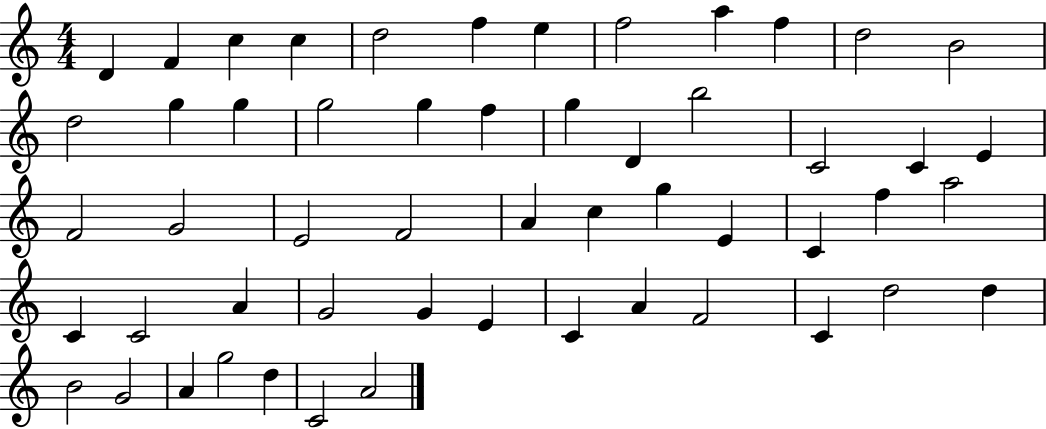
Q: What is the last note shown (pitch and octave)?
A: A4